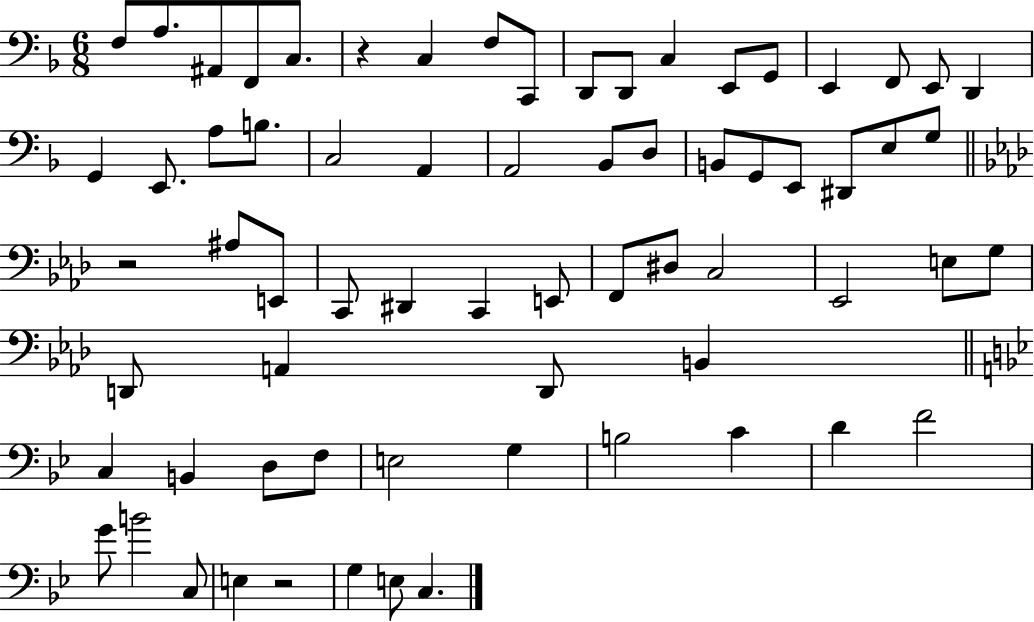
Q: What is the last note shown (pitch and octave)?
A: C3